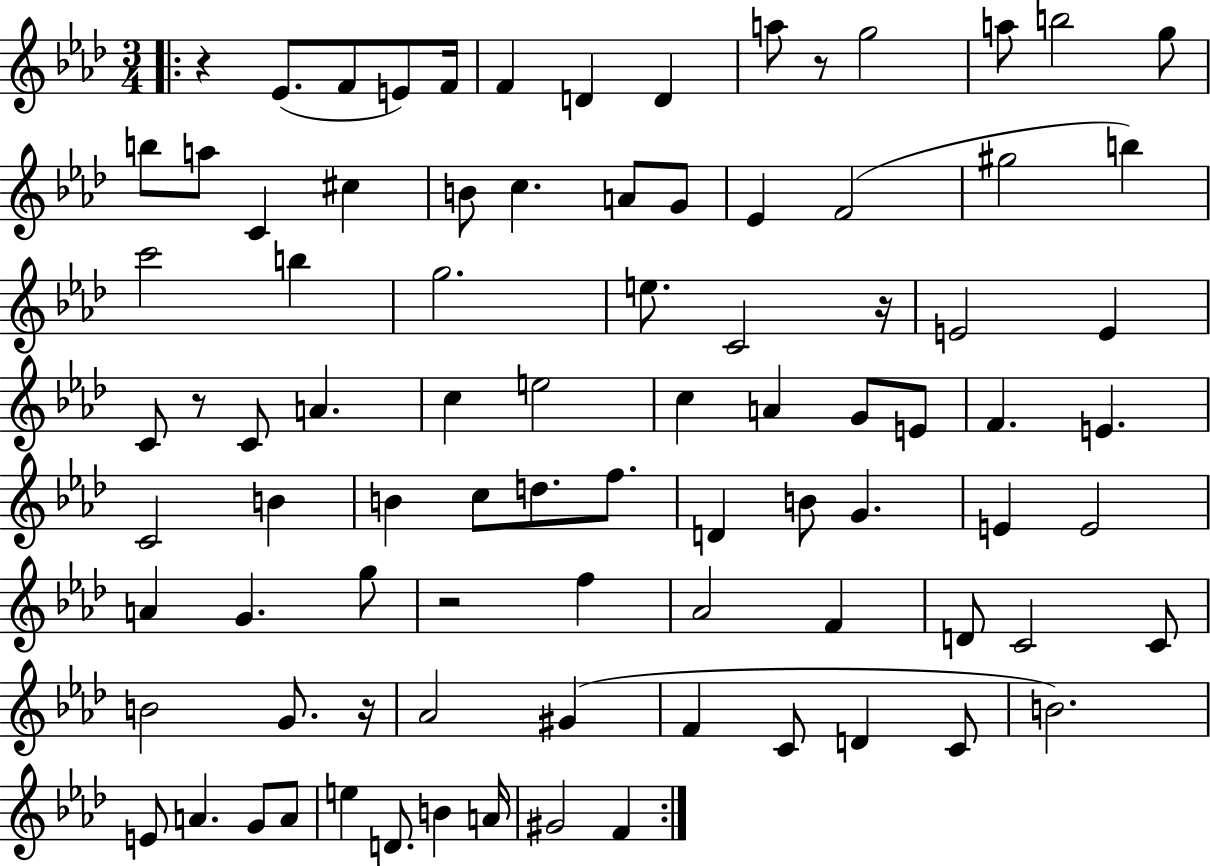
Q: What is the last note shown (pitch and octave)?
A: F4